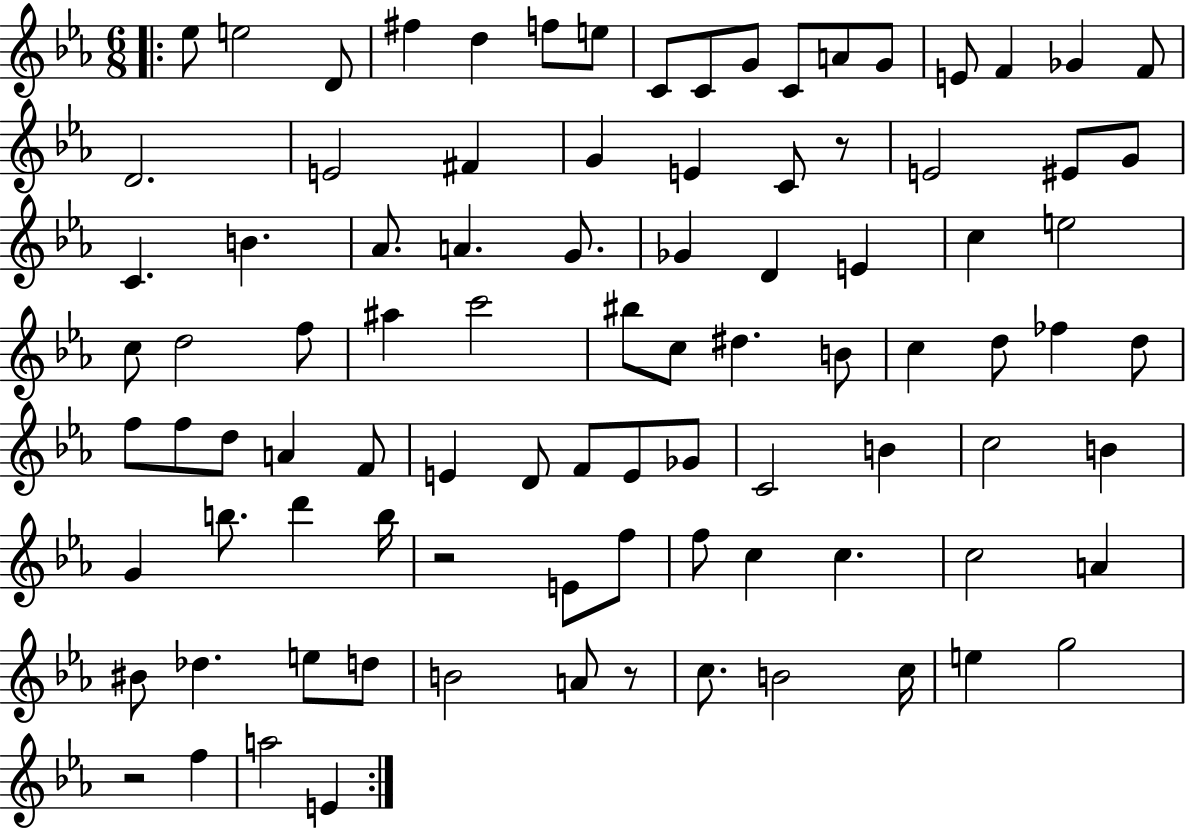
X:1
T:
M:6/8
L:1/8
K:Eb
|: e =e4 D | ^f2 d2 =f =e | C C G C =A G | =E F2 _G2 F |
D6 | =E4 ^F2 | G2 =E2 C z | =E4 ^E G |
C3 =B3 | A3/2 =A3 G3/2 | _G2 D2 =E2 | c2 =e4 |
c d4 f | ^a2 c'4 | ^b c ^d3 =B | c2 d _f2 d |
f f d =A2 F | =E2 D F =E _G | C4 =B2 | c4 =B2 |
G2 =b3/2 d'2 =b/2 | z4 =E f | f c2 c3 | c4 =A2 |
^B _d3 =e =d | =B4 =A z | c3/2 =B4 c/2 | =e2 g4 |
z4 f2 | =a4 =E2 :|